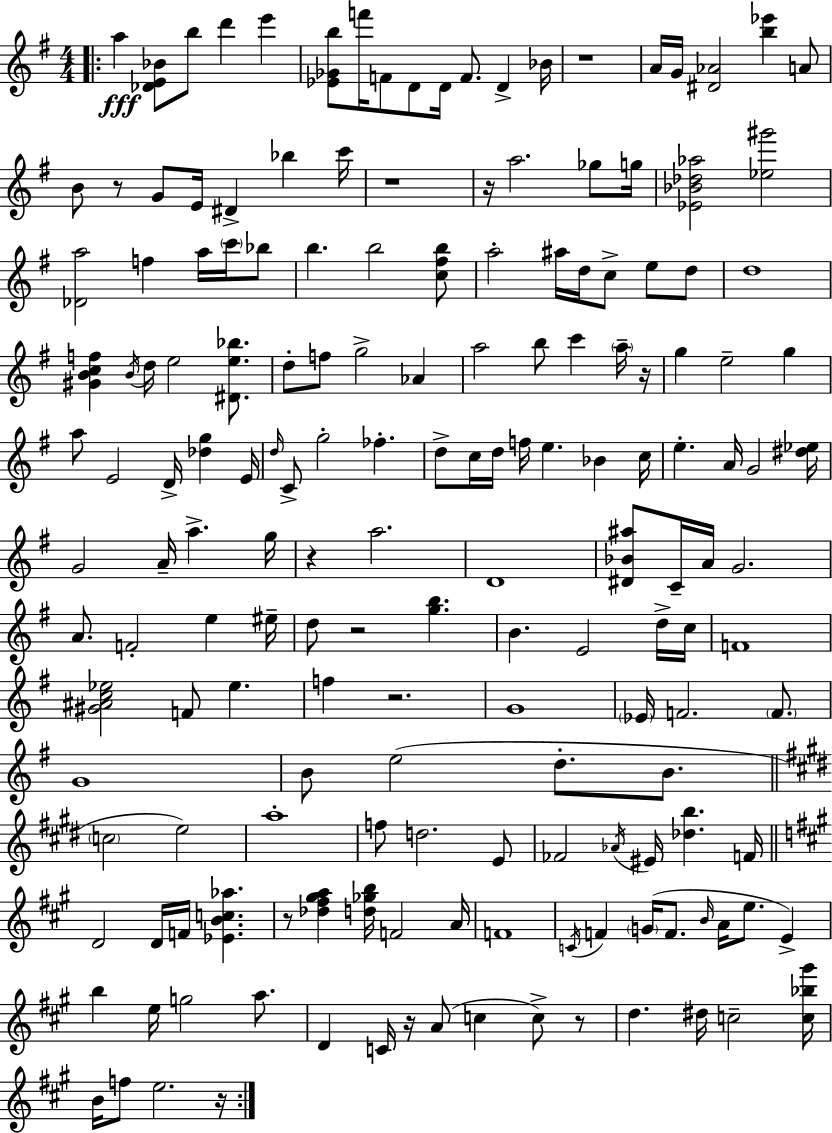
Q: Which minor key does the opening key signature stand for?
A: E minor